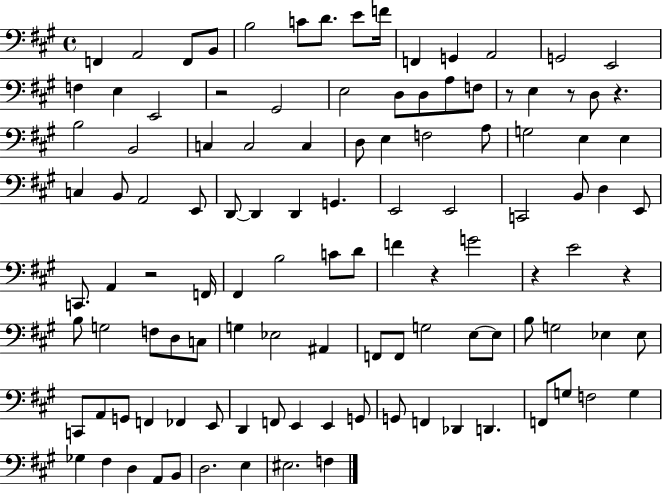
{
  \clef bass
  \time 4/4
  \defaultTimeSignature
  \key a \major
  f,4 a,2 f,8 b,8 | b2 c'8 d'8. e'8 f'16 | f,4 g,4 a,2 | g,2 e,2 | \break f4 e4 e,2 | r2 gis,2 | e2 d8 d8 a8 f8 | r8 e4 r8 d8 r4. | \break b2 b,2 | c4 c2 c4 | d8 e4 f2 a8 | g2 e4 e4 | \break c4 b,8 a,2 e,8 | d,8~ d,4 d,4 g,4. | e,2 e,2 | c,2 b,8 d4 e,8 | \break c,8. a,4 r2 f,16 | fis,4 b2 c'8 d'8 | f'4 r4 g'2 | r4 e'2 r4 | \break b8 g2 f8 d8 c8 | g4 ees2 ais,4 | f,8 f,8 g2 e8~ e8 | b8 g2 ees4 ees8 | \break c,8 a,8 g,8 f,4 fes,4 e,8 | d,4 f,8 e,4 e,4 g,8 | g,8 f,4 des,4 d,4. | f,8 g8 f2 g4 | \break ges4 fis4 d4 a,8 b,8 | d2. e4 | eis2. f4 | \bar "|."
}